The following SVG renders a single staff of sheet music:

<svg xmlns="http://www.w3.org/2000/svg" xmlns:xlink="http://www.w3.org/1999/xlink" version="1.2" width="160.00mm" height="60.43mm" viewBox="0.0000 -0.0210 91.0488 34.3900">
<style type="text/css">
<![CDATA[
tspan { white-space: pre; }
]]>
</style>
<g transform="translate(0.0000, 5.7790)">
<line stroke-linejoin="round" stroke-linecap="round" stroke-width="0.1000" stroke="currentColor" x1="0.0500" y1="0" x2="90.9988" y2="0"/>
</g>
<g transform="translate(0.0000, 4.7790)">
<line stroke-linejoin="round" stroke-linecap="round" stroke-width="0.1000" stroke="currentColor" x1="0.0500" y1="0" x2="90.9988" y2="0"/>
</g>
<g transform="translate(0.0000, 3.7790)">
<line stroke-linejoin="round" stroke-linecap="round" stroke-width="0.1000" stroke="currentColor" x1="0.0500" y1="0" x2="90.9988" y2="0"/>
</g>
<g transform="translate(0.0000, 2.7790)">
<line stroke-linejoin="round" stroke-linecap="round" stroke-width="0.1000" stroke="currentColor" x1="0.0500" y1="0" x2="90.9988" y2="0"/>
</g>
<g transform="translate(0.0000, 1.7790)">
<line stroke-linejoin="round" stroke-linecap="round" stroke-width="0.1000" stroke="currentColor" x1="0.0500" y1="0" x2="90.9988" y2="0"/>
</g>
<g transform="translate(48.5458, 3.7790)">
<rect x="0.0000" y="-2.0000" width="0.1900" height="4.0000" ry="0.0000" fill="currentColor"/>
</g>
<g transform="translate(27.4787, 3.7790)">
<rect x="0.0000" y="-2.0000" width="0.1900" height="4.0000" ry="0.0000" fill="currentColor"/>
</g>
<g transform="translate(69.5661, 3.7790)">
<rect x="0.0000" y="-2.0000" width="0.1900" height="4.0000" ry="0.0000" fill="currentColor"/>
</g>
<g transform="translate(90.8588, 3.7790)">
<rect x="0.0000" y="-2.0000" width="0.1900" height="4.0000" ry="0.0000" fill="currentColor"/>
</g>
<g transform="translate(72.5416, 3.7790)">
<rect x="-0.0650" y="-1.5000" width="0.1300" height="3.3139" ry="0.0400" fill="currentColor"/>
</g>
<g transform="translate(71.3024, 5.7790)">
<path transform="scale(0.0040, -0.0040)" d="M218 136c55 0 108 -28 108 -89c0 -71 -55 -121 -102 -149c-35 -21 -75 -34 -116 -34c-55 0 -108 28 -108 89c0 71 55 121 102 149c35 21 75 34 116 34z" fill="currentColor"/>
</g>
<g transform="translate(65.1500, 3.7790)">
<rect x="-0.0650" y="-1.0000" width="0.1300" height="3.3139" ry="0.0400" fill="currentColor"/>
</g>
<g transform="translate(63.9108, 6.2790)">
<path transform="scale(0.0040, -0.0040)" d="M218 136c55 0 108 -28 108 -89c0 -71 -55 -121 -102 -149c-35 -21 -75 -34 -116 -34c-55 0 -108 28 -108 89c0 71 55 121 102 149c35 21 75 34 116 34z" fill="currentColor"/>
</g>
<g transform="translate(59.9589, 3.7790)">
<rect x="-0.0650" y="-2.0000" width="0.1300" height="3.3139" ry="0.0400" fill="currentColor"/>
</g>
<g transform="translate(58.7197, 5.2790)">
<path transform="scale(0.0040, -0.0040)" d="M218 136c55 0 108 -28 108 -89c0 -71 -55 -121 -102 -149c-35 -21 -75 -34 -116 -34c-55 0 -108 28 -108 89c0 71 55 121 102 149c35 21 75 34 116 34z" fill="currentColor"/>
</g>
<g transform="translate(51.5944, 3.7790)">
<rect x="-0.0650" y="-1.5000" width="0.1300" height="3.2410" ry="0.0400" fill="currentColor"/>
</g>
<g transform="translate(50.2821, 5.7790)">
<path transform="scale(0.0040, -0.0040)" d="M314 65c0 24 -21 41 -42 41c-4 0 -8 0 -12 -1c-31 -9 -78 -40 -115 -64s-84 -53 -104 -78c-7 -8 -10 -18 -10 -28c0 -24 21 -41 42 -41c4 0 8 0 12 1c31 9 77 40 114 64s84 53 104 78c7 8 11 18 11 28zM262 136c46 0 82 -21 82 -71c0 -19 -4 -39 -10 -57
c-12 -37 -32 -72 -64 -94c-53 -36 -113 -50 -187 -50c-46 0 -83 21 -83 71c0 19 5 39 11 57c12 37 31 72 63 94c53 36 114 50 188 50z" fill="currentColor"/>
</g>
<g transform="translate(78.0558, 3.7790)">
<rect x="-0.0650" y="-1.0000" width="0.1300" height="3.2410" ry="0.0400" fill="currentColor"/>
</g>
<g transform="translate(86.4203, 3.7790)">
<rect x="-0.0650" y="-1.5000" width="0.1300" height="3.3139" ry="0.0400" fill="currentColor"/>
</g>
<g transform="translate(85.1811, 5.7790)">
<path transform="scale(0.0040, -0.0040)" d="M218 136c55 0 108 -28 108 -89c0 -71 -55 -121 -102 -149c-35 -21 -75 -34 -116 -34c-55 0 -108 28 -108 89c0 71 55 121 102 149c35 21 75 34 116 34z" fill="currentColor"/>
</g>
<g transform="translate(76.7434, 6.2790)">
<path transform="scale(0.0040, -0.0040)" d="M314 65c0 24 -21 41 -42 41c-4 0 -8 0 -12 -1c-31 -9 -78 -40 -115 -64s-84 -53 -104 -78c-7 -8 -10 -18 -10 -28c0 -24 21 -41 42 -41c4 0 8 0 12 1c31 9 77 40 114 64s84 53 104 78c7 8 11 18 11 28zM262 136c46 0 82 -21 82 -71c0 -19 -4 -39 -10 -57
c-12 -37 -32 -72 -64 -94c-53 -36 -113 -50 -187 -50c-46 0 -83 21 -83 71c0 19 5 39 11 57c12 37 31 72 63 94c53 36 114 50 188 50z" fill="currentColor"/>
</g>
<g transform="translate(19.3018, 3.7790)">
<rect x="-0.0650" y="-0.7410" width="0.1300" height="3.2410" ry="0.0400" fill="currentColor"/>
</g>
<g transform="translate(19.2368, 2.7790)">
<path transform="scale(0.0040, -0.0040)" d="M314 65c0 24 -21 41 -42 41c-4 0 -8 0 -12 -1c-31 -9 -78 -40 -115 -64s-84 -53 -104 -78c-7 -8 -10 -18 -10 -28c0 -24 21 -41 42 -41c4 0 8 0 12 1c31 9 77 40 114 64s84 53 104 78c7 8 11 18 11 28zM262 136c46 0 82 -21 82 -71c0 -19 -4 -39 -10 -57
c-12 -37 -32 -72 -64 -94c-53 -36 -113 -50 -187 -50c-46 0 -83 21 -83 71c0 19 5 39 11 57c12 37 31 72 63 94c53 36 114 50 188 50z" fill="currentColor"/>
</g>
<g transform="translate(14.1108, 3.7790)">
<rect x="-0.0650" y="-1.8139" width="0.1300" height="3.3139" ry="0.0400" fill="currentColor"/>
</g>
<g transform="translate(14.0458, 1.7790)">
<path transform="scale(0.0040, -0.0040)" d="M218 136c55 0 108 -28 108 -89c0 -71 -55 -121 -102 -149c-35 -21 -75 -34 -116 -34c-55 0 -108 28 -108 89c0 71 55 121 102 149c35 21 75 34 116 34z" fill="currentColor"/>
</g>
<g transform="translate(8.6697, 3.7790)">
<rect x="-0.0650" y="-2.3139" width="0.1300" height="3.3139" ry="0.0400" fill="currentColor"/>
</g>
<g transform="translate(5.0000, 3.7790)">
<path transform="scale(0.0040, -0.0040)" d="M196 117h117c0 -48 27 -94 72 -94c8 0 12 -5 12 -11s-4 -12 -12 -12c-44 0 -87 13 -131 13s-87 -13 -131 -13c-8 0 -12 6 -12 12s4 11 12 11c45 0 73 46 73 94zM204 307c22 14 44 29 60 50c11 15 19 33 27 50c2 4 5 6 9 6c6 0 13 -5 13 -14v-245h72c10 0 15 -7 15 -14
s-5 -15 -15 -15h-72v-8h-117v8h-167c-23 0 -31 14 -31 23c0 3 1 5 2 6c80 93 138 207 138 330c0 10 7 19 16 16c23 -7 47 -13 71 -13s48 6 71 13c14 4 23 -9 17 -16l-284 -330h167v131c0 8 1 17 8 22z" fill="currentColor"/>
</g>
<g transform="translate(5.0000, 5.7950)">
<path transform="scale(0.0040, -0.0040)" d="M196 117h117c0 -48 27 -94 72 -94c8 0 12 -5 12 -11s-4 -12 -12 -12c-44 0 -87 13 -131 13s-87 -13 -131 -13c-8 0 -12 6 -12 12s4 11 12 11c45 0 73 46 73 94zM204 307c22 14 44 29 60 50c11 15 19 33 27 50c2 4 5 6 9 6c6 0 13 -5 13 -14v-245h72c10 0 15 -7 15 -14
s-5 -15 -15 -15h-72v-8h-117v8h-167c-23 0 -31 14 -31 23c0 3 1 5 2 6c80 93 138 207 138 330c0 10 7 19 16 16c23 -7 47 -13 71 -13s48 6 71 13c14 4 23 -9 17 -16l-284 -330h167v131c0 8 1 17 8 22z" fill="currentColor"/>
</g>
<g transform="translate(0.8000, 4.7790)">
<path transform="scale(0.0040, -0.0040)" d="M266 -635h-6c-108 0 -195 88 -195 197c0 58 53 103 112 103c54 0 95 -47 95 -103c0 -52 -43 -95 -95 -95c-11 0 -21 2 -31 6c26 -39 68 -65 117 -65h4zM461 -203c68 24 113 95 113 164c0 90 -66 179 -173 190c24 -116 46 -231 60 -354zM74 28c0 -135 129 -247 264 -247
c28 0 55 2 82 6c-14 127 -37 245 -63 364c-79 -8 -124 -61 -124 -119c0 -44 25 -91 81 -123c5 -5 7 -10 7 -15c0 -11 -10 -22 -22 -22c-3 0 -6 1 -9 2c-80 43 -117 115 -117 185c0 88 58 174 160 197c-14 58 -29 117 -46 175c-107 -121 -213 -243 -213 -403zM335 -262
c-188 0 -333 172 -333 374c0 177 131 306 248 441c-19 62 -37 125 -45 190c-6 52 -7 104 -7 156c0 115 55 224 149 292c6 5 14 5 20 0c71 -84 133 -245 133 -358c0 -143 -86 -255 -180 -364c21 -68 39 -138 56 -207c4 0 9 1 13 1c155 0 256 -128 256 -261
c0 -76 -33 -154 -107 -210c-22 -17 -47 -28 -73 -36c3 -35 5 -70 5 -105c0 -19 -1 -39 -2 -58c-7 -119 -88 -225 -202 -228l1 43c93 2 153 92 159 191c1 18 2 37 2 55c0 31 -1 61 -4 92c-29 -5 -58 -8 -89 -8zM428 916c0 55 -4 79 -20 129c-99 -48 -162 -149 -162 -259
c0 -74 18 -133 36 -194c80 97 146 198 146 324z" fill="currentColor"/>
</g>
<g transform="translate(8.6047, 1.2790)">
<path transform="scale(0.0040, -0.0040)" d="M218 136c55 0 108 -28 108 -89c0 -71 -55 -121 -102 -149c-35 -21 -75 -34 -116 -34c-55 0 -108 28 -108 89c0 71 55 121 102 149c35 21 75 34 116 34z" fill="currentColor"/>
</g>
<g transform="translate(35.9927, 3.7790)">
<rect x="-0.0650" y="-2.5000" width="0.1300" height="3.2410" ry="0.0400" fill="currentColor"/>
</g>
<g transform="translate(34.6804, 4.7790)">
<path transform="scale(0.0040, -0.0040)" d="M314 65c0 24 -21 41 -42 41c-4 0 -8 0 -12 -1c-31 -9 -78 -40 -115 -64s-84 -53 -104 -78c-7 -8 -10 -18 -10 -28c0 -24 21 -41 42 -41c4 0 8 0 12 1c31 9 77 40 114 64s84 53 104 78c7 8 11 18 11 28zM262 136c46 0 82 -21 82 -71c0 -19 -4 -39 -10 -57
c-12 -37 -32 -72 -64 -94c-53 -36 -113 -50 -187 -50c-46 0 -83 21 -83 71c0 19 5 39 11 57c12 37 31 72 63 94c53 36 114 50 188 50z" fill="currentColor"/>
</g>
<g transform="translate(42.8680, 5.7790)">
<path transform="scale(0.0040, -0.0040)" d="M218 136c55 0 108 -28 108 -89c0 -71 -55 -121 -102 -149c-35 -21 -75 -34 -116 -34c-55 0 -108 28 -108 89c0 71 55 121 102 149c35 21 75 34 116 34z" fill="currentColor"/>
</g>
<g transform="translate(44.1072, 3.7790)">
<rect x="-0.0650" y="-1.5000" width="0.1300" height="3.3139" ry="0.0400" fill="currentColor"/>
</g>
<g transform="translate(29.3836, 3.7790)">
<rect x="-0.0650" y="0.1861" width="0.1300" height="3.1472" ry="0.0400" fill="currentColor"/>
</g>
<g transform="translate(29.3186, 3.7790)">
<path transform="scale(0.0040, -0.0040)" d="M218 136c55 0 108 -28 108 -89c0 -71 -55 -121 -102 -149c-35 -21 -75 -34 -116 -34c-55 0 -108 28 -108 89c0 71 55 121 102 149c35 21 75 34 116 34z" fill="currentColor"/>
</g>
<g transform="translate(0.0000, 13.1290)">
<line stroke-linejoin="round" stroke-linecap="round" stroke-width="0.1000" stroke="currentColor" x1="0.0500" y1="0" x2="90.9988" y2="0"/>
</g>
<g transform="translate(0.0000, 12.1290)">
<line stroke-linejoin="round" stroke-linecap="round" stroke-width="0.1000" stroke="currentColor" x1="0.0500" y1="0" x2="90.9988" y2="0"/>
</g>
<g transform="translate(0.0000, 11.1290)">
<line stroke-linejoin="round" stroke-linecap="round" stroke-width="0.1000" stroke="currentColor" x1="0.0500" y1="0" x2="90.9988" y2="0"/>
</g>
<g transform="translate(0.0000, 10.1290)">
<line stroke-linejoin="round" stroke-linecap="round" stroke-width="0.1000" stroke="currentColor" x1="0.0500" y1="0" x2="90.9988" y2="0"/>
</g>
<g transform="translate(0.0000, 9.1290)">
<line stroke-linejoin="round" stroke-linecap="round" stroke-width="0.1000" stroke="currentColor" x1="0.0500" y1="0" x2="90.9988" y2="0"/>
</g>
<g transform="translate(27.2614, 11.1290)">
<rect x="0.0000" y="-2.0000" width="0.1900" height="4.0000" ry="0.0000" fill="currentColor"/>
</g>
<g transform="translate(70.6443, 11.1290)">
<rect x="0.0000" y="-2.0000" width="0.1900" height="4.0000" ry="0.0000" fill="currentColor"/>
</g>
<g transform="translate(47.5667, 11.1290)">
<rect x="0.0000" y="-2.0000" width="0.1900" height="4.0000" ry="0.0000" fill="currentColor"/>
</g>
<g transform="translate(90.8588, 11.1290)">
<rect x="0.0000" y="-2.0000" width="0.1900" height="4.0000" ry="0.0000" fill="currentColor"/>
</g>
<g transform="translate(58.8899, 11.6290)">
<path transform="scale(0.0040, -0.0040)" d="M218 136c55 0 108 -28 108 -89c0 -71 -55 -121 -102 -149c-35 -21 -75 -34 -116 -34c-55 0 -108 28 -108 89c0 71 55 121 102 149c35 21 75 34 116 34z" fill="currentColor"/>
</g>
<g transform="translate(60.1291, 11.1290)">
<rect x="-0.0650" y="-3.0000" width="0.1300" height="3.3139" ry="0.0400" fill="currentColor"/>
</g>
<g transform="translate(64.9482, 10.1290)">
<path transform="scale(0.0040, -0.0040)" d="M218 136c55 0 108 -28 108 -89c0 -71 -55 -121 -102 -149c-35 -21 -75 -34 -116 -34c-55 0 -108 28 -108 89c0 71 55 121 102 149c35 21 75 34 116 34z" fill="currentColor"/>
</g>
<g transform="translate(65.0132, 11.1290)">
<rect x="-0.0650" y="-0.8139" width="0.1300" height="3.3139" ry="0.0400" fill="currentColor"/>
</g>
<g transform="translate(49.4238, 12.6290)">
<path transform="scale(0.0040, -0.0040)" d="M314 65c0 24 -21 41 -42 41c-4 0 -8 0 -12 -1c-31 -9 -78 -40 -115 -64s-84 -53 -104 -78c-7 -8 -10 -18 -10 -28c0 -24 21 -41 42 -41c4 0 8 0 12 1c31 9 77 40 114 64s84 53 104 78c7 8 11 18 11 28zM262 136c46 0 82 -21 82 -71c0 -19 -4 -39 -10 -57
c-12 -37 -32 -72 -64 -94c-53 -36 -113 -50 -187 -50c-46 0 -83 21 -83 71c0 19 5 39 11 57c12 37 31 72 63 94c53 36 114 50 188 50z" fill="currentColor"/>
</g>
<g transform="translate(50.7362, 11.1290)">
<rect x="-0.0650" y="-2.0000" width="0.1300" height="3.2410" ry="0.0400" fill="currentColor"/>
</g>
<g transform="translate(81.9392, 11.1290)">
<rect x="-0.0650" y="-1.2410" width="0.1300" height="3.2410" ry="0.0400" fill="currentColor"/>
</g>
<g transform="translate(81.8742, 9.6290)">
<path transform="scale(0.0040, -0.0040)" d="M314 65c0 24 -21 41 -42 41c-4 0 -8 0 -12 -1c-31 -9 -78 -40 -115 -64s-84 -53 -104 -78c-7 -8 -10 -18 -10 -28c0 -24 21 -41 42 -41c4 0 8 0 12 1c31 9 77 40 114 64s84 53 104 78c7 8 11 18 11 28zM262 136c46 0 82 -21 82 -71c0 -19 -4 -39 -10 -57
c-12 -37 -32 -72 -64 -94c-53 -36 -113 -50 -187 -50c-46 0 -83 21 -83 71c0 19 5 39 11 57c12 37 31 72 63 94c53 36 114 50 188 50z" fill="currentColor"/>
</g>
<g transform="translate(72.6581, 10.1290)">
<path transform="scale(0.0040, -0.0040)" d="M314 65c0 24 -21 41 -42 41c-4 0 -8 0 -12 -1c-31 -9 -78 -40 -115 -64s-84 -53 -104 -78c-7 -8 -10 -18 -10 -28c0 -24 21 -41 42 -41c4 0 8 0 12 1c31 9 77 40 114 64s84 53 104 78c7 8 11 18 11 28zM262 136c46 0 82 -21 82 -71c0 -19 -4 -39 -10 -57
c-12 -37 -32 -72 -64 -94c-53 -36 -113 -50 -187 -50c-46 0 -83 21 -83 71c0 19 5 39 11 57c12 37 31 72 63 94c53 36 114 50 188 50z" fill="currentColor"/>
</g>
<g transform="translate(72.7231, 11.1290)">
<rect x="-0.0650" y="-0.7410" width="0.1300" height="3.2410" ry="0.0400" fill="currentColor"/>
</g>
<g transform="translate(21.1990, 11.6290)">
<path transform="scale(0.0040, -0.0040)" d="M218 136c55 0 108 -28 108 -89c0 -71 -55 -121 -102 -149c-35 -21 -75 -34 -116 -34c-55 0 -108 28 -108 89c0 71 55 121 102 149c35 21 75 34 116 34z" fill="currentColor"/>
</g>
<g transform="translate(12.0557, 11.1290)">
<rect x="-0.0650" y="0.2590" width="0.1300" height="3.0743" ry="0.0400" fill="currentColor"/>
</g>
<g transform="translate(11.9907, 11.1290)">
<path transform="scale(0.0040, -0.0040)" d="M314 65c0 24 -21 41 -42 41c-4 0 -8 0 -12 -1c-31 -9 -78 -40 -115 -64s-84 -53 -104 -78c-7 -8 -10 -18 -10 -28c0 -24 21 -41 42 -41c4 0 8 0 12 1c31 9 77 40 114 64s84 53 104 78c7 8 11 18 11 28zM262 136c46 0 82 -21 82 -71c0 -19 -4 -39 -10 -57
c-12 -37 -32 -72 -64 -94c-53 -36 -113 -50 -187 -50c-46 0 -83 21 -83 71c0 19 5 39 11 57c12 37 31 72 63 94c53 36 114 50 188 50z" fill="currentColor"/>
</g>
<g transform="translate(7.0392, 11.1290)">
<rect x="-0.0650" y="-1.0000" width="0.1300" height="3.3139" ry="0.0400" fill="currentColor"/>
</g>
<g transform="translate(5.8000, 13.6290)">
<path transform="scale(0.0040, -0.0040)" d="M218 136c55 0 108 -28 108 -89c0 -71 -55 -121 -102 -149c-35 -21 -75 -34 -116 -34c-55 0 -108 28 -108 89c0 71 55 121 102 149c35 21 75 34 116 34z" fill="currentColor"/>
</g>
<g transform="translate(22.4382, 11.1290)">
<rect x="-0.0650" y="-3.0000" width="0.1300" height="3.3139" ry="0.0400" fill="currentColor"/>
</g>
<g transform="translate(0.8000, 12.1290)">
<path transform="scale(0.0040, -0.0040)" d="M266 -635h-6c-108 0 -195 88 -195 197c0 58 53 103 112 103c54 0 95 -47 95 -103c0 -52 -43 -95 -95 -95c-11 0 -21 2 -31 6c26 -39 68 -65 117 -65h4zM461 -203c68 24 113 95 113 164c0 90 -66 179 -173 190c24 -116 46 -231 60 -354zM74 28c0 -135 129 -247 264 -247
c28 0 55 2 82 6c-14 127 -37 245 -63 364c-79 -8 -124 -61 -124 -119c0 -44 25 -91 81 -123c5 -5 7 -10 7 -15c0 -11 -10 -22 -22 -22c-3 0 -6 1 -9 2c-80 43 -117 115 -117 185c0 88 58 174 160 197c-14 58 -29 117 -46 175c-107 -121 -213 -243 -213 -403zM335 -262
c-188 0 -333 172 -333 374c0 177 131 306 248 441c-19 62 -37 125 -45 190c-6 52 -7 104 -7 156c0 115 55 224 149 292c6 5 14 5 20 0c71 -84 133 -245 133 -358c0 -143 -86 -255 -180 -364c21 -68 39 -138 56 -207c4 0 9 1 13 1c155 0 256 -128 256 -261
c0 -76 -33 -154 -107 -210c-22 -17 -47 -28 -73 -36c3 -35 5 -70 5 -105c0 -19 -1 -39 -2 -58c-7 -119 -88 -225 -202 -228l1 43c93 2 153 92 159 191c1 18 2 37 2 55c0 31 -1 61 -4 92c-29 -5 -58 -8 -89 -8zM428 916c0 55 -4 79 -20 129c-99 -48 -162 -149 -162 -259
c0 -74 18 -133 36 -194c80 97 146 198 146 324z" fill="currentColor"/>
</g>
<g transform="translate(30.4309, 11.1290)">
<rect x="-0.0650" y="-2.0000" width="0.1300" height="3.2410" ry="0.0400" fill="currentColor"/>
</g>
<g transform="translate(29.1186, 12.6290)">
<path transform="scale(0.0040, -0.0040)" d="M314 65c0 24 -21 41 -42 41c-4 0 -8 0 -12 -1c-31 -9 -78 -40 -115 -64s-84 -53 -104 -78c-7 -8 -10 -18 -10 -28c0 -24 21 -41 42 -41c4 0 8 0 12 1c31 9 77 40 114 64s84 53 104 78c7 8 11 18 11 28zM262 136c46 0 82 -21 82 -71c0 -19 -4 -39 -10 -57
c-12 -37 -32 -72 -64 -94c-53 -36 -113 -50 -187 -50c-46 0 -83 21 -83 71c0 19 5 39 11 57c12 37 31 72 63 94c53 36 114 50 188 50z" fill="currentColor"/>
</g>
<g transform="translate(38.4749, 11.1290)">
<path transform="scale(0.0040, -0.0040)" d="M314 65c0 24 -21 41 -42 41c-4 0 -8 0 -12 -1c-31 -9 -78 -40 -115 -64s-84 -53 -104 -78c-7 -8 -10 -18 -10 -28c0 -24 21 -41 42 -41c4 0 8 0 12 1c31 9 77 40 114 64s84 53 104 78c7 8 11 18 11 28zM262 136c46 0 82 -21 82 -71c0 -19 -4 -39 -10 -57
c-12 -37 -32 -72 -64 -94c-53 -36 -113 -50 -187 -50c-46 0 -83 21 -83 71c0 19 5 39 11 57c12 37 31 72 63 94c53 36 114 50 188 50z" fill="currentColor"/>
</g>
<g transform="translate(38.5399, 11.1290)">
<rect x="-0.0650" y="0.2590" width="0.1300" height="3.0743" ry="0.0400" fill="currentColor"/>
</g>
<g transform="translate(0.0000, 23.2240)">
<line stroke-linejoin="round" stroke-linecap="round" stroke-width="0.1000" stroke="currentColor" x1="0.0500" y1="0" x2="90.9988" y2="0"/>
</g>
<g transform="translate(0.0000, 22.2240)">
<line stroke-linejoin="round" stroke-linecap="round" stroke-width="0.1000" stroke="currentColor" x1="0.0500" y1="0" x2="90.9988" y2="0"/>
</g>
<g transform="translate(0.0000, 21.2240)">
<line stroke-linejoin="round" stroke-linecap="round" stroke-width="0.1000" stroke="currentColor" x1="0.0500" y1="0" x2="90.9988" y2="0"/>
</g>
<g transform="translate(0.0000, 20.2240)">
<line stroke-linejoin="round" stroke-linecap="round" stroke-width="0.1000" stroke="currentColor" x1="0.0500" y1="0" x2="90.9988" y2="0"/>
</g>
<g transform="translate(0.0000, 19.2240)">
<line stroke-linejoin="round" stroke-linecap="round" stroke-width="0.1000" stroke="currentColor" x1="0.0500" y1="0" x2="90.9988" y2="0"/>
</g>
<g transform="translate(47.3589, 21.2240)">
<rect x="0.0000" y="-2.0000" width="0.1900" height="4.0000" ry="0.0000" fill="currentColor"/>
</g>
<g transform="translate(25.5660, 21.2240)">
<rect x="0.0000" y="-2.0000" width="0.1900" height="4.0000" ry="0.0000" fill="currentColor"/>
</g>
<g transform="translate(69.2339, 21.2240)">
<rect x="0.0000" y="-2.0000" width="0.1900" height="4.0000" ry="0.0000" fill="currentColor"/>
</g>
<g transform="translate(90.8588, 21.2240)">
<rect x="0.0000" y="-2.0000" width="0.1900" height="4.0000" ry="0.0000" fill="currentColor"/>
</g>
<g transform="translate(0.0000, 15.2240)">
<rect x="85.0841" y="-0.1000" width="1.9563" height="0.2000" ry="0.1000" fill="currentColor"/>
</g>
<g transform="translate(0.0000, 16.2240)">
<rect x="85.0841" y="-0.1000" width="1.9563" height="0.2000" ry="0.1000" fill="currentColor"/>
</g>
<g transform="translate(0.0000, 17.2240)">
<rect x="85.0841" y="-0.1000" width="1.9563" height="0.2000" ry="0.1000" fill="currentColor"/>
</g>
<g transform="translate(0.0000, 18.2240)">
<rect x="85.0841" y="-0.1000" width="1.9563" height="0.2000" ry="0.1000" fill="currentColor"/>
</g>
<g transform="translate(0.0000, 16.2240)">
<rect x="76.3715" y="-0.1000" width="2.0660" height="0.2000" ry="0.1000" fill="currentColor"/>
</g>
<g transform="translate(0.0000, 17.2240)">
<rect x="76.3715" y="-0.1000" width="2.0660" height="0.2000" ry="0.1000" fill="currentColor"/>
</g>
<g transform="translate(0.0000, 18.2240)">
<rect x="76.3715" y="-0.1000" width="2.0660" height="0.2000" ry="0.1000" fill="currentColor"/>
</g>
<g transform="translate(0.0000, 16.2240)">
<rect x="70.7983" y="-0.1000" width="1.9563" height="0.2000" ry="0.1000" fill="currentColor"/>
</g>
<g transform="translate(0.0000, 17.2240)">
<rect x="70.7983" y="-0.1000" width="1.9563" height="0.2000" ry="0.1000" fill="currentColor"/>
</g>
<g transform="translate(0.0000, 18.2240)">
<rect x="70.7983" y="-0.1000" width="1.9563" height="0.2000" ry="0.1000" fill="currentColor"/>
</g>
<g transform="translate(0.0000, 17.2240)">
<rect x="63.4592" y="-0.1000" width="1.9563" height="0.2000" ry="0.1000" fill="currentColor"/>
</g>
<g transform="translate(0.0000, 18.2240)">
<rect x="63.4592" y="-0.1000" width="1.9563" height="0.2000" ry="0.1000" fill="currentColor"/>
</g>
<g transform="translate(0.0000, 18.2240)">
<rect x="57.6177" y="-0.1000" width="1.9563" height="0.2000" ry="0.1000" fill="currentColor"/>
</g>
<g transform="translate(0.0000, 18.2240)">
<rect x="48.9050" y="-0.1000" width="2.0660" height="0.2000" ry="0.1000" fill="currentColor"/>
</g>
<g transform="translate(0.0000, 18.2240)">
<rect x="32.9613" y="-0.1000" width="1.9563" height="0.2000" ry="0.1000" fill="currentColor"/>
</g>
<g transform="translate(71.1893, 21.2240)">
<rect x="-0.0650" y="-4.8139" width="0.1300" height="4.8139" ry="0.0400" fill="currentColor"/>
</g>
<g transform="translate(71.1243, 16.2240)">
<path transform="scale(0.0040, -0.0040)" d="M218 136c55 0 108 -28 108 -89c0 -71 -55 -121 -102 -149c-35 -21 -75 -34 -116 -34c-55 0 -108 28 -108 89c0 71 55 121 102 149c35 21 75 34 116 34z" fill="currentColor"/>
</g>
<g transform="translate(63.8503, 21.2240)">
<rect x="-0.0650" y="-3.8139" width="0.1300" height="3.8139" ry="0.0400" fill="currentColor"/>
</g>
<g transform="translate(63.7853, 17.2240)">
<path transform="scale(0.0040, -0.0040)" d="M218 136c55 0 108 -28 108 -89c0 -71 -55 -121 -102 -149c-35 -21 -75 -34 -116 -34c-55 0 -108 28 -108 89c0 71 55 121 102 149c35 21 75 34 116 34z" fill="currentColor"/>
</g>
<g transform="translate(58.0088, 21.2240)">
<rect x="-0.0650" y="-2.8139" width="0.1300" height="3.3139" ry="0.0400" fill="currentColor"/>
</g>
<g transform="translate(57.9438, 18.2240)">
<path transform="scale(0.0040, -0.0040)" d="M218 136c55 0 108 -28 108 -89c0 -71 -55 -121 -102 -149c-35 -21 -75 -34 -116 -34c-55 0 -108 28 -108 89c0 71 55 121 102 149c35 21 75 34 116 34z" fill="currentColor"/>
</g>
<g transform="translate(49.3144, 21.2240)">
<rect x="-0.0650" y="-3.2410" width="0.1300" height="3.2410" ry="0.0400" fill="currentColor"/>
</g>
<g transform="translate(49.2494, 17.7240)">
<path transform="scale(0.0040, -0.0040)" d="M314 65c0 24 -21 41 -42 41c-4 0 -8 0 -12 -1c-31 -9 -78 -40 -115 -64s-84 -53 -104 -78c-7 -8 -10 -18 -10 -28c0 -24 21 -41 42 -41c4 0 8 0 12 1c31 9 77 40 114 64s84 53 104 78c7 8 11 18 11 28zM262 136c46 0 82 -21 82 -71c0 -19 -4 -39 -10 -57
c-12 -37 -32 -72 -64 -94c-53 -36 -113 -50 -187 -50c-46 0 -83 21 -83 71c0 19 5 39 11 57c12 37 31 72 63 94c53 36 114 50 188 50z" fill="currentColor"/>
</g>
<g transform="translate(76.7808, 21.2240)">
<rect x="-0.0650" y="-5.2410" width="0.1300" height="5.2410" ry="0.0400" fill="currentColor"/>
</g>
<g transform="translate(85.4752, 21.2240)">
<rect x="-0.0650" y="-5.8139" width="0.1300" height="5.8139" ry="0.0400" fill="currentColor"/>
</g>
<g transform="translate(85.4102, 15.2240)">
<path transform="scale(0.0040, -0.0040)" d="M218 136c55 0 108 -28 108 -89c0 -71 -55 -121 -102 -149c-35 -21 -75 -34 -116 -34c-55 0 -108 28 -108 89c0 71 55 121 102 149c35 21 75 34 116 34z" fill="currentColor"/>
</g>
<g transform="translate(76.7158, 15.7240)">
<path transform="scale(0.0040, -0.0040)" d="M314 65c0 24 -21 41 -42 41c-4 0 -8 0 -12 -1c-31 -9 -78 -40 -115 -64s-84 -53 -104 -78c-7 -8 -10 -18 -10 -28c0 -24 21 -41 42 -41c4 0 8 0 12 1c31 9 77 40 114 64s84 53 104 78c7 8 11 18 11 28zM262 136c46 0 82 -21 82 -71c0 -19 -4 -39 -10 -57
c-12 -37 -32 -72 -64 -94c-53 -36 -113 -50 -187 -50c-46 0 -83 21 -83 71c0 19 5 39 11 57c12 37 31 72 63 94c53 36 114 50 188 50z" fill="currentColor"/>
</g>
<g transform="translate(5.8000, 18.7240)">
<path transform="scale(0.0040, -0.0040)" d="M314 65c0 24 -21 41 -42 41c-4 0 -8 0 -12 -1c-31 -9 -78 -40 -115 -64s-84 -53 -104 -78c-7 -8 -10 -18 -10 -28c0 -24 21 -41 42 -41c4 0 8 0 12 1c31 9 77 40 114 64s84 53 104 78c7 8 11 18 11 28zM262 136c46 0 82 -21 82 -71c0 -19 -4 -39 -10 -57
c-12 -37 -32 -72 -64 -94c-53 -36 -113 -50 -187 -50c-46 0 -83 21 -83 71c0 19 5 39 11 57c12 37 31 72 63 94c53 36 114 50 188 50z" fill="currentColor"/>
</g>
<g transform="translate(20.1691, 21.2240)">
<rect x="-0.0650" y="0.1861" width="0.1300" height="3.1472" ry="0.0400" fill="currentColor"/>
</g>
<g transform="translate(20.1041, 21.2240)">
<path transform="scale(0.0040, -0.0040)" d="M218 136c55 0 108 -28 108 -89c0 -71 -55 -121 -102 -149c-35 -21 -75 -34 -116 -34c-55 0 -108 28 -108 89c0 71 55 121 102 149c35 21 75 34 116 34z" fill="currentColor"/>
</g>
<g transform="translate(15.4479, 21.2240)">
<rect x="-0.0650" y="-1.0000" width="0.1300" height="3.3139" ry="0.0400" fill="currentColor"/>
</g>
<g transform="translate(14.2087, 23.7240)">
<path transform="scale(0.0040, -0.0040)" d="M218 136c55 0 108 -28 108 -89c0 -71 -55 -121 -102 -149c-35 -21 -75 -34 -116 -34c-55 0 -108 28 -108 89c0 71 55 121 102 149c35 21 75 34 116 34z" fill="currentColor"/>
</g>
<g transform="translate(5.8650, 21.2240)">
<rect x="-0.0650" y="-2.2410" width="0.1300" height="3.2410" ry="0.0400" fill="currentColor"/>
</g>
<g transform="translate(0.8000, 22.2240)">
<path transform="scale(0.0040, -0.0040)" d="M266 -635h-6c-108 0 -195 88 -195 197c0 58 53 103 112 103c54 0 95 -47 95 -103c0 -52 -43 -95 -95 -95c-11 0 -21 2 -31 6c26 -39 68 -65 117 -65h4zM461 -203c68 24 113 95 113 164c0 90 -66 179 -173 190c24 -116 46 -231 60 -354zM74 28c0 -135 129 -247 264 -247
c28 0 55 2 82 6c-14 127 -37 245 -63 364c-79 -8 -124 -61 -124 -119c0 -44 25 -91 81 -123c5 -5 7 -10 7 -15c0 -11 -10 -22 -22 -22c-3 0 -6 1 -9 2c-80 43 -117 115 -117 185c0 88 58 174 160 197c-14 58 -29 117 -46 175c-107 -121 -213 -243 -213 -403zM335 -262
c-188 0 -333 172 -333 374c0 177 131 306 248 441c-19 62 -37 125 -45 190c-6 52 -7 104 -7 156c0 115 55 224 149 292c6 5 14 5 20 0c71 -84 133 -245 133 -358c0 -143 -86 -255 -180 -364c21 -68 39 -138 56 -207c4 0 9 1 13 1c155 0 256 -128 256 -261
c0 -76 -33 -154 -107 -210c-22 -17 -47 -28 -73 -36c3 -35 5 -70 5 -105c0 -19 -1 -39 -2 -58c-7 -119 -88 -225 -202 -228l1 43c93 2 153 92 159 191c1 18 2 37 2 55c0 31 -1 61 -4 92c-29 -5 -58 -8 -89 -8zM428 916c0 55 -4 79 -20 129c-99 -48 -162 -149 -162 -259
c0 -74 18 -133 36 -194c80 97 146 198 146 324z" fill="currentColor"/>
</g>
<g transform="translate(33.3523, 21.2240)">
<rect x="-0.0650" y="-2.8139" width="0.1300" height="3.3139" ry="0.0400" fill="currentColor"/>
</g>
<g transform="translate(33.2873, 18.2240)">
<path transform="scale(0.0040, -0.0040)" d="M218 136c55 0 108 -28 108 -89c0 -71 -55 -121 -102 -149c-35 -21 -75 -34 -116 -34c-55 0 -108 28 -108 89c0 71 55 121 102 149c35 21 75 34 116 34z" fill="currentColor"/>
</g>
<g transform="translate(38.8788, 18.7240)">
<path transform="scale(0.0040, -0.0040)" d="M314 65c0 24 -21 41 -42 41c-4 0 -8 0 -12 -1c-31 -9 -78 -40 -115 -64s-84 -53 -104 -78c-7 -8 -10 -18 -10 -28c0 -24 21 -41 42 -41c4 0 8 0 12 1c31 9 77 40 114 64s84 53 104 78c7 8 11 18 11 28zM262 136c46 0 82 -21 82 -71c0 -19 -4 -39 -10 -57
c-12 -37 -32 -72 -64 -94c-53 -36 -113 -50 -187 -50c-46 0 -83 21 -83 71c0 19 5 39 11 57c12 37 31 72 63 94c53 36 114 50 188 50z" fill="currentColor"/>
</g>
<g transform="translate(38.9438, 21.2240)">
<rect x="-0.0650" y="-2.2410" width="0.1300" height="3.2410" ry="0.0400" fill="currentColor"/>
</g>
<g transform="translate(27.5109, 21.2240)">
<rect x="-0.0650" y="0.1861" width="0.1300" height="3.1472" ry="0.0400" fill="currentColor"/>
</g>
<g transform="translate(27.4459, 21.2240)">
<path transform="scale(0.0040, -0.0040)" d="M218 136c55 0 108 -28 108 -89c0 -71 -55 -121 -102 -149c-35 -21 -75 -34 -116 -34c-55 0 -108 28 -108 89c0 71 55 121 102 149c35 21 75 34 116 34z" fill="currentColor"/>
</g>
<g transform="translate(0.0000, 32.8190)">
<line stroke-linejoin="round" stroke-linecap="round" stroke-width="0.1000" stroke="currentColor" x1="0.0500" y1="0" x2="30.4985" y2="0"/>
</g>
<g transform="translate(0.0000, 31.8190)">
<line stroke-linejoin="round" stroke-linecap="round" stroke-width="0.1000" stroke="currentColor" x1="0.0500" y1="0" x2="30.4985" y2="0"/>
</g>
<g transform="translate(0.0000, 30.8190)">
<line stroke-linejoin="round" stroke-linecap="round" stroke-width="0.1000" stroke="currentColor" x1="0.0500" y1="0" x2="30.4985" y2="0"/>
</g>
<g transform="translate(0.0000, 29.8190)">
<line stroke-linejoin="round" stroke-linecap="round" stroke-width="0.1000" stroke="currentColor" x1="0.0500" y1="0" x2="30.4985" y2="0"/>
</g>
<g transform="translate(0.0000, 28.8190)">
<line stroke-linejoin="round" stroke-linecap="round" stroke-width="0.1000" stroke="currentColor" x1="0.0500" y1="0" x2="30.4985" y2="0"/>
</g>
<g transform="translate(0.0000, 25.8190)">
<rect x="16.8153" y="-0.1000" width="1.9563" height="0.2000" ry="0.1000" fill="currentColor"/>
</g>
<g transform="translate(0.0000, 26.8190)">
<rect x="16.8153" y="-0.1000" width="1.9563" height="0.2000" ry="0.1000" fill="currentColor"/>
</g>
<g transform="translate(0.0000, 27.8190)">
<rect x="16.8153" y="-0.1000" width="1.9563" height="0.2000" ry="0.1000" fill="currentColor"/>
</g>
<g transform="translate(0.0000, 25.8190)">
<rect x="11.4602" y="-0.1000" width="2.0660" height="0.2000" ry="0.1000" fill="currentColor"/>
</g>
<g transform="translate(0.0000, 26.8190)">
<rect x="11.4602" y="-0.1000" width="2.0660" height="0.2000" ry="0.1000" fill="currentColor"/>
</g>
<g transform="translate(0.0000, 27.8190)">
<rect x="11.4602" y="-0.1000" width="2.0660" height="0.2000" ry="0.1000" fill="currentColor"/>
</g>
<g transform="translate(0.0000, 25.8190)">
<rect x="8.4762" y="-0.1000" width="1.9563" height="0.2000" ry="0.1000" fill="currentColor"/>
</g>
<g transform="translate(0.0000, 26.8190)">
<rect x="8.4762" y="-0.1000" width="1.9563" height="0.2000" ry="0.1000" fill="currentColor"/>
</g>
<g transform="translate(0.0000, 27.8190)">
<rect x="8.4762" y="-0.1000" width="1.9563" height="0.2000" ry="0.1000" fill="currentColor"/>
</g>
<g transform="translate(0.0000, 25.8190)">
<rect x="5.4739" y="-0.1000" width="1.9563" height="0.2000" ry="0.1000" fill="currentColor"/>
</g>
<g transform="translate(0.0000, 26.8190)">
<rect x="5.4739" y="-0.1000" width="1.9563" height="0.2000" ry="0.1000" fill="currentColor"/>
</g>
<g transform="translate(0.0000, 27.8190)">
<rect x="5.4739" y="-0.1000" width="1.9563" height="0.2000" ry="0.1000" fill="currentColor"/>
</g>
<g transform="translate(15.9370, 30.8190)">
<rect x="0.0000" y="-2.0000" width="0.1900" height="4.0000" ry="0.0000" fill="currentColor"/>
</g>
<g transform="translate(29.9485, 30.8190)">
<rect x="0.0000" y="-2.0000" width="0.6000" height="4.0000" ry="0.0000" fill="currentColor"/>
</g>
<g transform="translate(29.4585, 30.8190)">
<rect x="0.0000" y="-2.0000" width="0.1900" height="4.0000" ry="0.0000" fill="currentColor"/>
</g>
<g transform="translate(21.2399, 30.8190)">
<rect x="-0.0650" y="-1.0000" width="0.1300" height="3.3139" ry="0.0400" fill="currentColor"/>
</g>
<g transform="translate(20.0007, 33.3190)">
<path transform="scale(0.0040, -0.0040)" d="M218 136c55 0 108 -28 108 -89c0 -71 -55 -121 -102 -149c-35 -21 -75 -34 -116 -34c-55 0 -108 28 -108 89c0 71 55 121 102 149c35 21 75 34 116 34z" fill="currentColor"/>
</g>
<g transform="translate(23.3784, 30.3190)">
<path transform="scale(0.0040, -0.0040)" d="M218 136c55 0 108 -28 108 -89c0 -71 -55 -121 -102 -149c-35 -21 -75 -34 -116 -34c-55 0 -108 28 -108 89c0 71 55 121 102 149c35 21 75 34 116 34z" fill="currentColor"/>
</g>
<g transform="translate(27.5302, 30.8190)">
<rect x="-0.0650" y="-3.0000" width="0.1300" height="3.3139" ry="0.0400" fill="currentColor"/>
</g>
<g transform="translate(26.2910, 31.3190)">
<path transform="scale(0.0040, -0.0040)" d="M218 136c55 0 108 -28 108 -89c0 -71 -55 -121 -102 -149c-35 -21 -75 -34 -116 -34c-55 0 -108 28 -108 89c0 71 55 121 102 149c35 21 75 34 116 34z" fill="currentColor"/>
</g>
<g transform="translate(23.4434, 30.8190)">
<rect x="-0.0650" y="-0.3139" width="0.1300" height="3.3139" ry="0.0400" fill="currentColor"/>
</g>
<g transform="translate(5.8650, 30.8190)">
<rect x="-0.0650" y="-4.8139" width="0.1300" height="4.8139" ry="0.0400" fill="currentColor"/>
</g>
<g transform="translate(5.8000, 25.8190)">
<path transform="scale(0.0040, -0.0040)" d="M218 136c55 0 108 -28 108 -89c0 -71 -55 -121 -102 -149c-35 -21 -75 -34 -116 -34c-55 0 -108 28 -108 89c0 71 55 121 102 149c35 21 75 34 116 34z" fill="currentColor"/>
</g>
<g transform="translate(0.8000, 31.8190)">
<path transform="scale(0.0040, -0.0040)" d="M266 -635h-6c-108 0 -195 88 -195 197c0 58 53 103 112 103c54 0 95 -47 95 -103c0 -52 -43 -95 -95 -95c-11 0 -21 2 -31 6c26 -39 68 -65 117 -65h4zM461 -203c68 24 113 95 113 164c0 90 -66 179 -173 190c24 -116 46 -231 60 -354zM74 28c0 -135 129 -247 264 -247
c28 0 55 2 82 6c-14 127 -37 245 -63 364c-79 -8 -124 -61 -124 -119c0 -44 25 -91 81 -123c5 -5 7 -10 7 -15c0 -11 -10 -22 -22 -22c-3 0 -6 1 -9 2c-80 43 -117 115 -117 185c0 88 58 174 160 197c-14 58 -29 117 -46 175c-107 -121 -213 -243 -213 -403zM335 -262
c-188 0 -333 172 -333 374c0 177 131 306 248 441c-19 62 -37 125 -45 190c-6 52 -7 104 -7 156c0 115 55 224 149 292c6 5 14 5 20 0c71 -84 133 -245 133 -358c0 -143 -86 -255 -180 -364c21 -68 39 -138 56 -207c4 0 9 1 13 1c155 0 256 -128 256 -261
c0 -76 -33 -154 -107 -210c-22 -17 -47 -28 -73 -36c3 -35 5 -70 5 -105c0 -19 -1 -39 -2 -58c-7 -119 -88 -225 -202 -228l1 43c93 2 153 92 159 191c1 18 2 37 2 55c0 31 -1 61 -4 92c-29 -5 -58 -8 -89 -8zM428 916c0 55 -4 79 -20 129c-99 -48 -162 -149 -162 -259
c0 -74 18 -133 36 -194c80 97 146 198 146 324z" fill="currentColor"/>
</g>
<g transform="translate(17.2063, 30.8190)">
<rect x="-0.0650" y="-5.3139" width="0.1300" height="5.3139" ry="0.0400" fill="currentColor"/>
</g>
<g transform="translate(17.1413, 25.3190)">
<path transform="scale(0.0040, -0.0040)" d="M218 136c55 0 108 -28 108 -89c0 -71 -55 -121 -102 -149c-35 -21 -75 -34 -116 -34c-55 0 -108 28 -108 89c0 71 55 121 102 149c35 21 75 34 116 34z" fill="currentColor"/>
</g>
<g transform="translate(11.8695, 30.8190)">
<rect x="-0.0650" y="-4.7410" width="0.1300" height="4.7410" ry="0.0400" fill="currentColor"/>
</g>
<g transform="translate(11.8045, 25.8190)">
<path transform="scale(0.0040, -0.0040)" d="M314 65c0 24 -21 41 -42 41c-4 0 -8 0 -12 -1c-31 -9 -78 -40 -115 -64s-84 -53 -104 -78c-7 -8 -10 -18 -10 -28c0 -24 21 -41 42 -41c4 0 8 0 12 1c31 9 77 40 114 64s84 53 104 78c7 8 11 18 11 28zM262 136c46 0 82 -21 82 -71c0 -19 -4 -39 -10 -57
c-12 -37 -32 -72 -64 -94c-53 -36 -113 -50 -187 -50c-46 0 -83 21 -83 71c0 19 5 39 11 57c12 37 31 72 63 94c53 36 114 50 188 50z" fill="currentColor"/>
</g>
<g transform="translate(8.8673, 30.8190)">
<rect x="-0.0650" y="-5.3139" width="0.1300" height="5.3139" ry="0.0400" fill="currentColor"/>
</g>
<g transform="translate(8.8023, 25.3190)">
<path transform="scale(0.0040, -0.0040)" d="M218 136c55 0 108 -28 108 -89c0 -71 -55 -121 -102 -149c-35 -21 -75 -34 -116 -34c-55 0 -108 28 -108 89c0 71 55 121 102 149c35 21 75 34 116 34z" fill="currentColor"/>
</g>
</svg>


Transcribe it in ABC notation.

X:1
T:
M:4/4
L:1/8
K:C
g2 f2 d4 | B2 G4 E2 | E4 F2 D2 | E2 D4 E2 |
D2 B4 A2 | F4 B4 | F4 A2 d2 | d4 e4 |
g4 D2 B2 | B2 a2 g4 | b4 a2 c'2 | e'2 f'4 g'2 |
e'2 f'2 e'4 | f'2 D2 c2 A2 |]